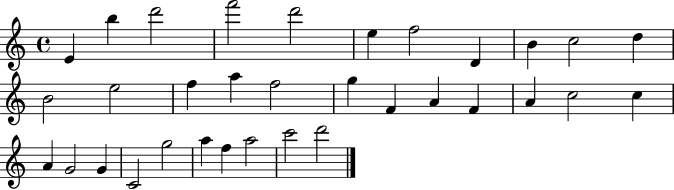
E4/q B5/q D6/h F6/h D6/h E5/q F5/h D4/q B4/q C5/h D5/q B4/h E5/h F5/q A5/q F5/h G5/q F4/q A4/q F4/q A4/q C5/h C5/q A4/q G4/h G4/q C4/h G5/h A5/q F5/q A5/h C6/h D6/h